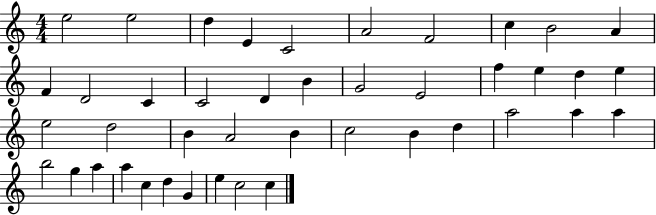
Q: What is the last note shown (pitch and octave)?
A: C5